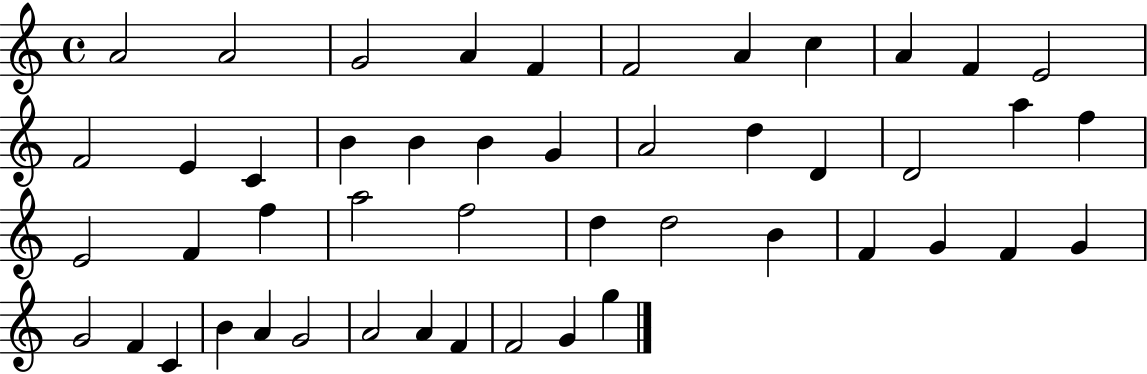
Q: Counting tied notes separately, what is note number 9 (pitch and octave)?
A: A4